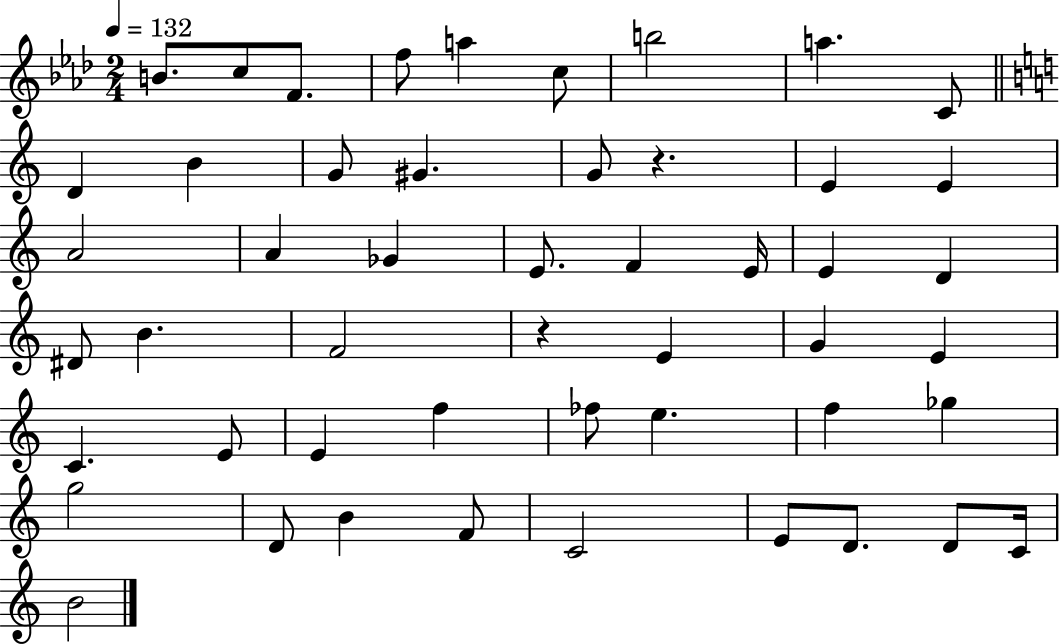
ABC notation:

X:1
T:
M:2/4
L:1/8
Q:1/4=132
K:Ab
=B3/2 c F3/2 | f =a2 c | =b4 | =a3 C ||
K:Am
D2 B2 | G ^G3 | G z3 | E2 E2 |
A4 | A2 _G2 | E3/2 F2 E/2 | E2 D2 |
^D B3 | F4 | z2 E2 | G2 E2 |
C3 E | E2 f2 | _f e3 | f2 _g2 |
g4 | D B2 F | C4 | E D3/2 D C/2 |
B4 |]